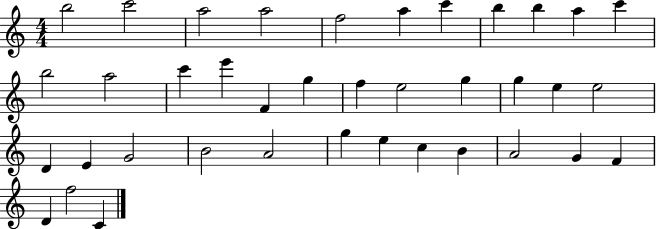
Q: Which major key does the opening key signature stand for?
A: C major